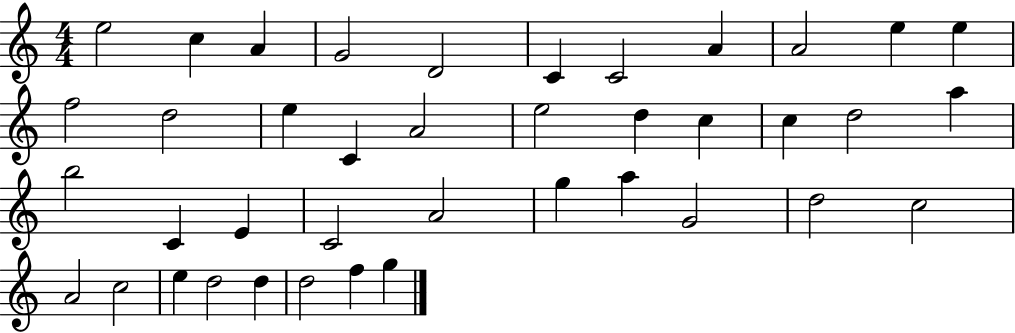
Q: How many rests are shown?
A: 0